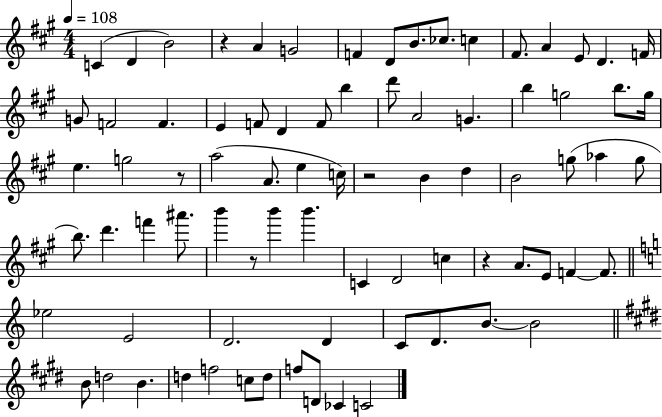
{
  \clef treble
  \numericTimeSignature
  \time 4/4
  \key a \major
  \tempo 4 = 108
  c'4( d'4 b'2) | r4 a'4 g'2 | f'4 d'8 b'8. ces''8. c''4 | fis'8. a'4 e'8 d'4. f'16 | \break g'8 f'2 f'4. | e'4 f'8 d'4 f'8 b''4 | d'''8 a'2 g'4. | b''4 g''2 b''8. g''16 | \break e''4. g''2 r8 | a''2( a'8. e''4 c''16) | r2 b'4 d''4 | b'2 g''8( aes''4 g''8 | \break b''8.) d'''4. f'''4 ais'''8. | b'''4 r8 b'''4 b'''4. | c'4 d'2 c''4 | r4 a'8. e'8 f'4~ f'8. | \break \bar "||" \break \key c \major ees''2 e'2 | d'2. d'4 | c'8 d'8. b'8.~ b'2 | \bar "||" \break \key e \major b'8 d''2 b'4. | d''4 f''2 c''8 d''8 | f''8 d'8 ces'4 c'2 | \bar "|."
}